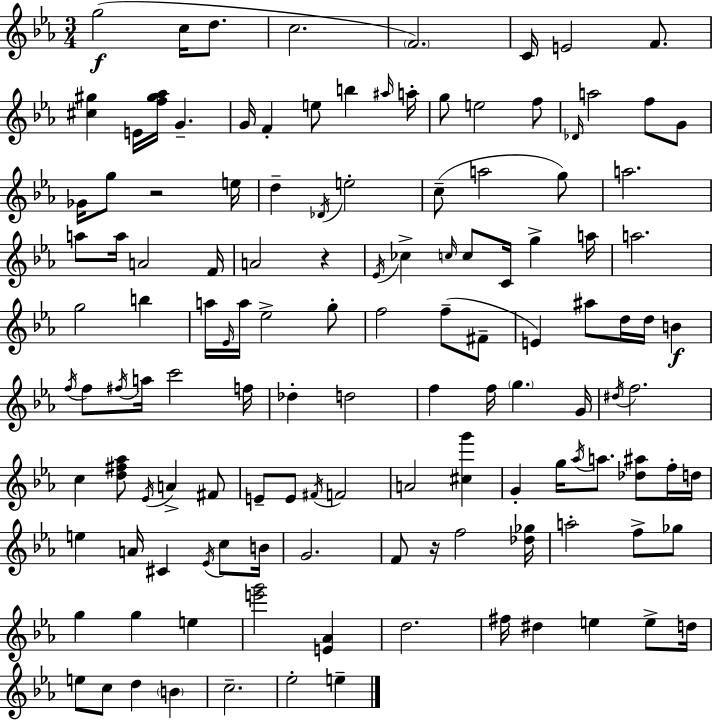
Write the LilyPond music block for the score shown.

{
  \clef treble
  \numericTimeSignature
  \time 3/4
  \key c \minor
  g''2(\f c''16 d''8. | c''2. | \parenthesize f'2.) | c'16 e'2 f'8. | \break <cis'' gis''>4 e'16 <f'' gis'' aes''>16 g'4.-- | g'16 f'4-. e''8 b''4 \grace { ais''16 } a''16-. | g''8 e''2 f''8 | \grace { des'16 } a''2 f''8 g'8 | \break ges'16 g''8 r2 e''16 | d''4-- \acciaccatura { des'16 } e''2-. | c''8--( a''2 g''8) | a''2. | \break a''8 a''16 a'2 f'16 | a'2 r4 | \acciaccatura { ees'16 } ces''4-> \grace { c''16 } c''8 c'16 g''4-> a''16 | a''2. | \break g''2 b''4 | a''16 \grace { ees'16 } a''16 ees''2-> g''8-. | f''2 f''8--( fis'8-- | e'4) ais''8 d''16 d''16 b'4\f | \break \acciaccatura { f''16 } f''8 \acciaccatura { fis''16 } a''16 c'''2 f''16 | des''4-. d''2 | f''4 f''16 \parenthesize g''4. g'16 | \acciaccatura { dis''16 } f''2. | \break c''4 <d'' fis'' aes''>8 \acciaccatura { ees'16 } a'4-> fis'8 | e'8-- e'8 \acciaccatura { fis'16 } f'2 | a'2 <cis'' g'''>4 | g'4-. g''16 \acciaccatura { aes''16 } a''8. <des'' ais''>8 f''16-. d''16 | \break e''4 a'16 cis'4 \acciaccatura { ees'16 } c''8 b'16 | g'2. | f'8 r16 f''2 <des'' ges''>16 | a''2-. f''8-> ges''8 | \break g''4 g''4 e''4 | <e''' g'''>2 <e' aes'>4 | d''2. | fis''16 dis''4 e''4 e''8-> d''16 | \break e''8 c''8 d''4 \parenthesize b'4 | c''2.-- | ees''2-. e''4-- | \bar "|."
}